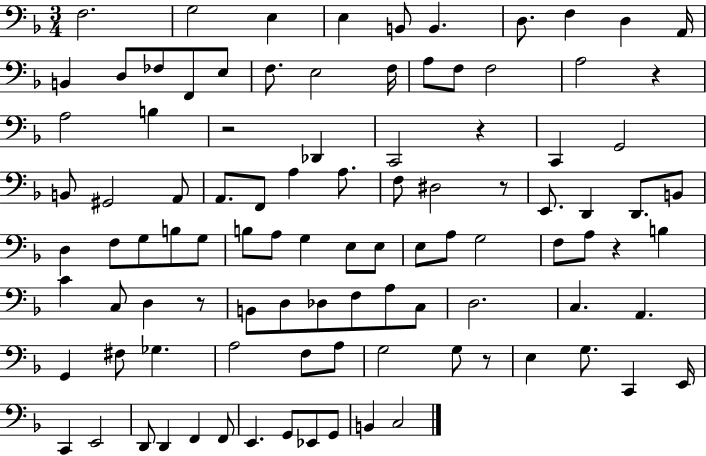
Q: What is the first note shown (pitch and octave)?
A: F3